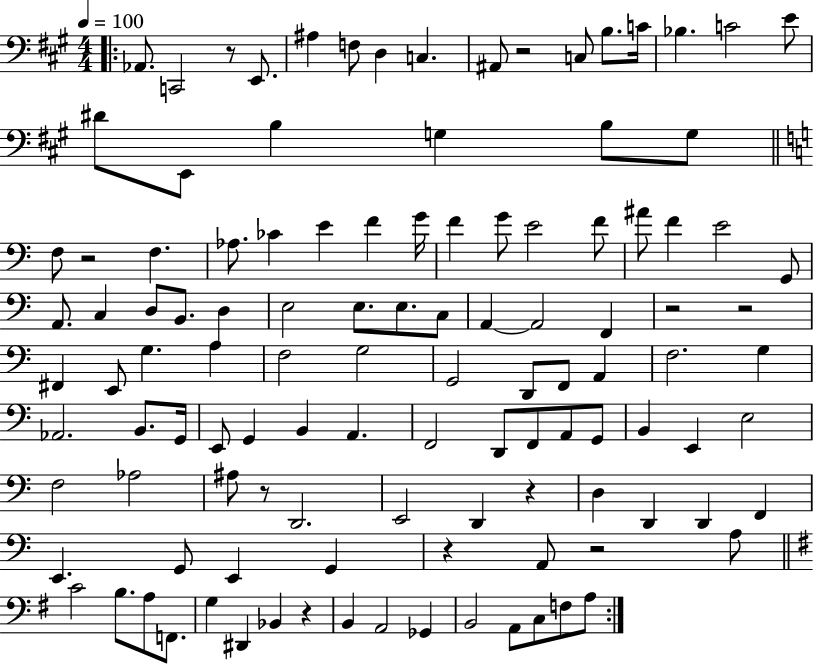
{
  \clef bass
  \numericTimeSignature
  \time 4/4
  \key a \major
  \tempo 4 = 100
  \repeat volta 2 { \bar ".|:" aes,8. c,2 r8 e,8. | ais4 f8 d4 c4. | ais,8 r2 c8 b8. c'16 | bes4. c'2 e'8 | \break dis'8 e,8 b4 g4 b8 g8 | \bar "||" \break \key a \minor f8 r2 f4. | aes8. ces'4 e'4 f'4 g'16 | f'4 g'8 e'2 f'8 | ais'8 f'4 e'2 g,8 | \break a,8. c4 d8 b,8. d4 | e2 e8. e8. c8 | a,4~ a,2 f,4 | r2 r2 | \break fis,4 e,8 g4. a4 | f2 g2 | g,2 d,8 f,8 a,4 | f2. g4 | \break aes,2. b,8. g,16 | e,8 g,4 b,4 a,4. | f,2 d,8 f,8 a,8 g,8 | b,4 e,4 e2 | \break f2 aes2 | ais8 r8 d,2. | e,2 d,4 r4 | d4 d,4 d,4 f,4 | \break e,4. g,8 e,4 g,4 | r4 a,8 r2 a8 | \bar "||" \break \key e \minor c'2 b8. a8 f,8. | g4 dis,4 bes,4 r4 | b,4 a,2 ges,4 | b,2 a,8 c8 f8 a8 | \break }
}